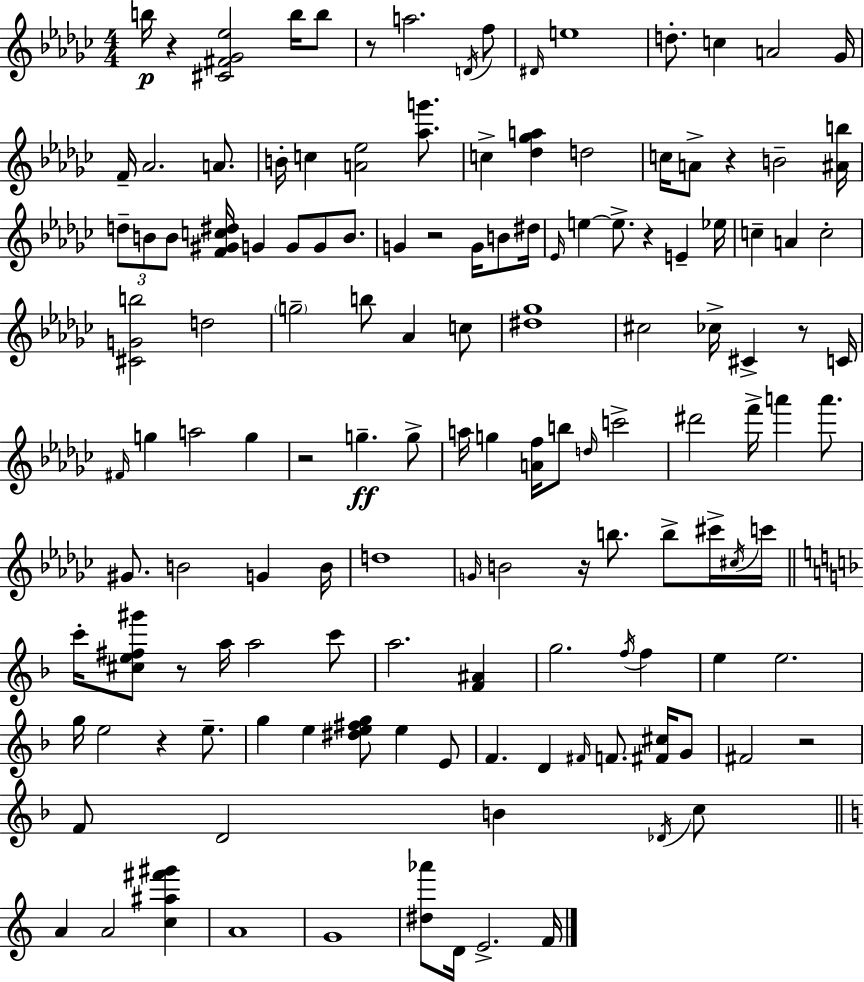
X:1
T:
M:4/4
L:1/8
K:Ebm
!p!=b/2 z2 [^C^FGe]4 =b/2 =b | z =a6 {/=D/2} f | {^D/2} =e8 | .=d3/2 =c2 =A4 G/2 |
!tenuto!F/2 A6 =A3/2 | .=B/2 =c2 [=Ae]4 [_a=g']3/2 | !accent!=c2 [dg=a]2 =d4 | =c/2 !accent!=A z2 !tenuto!=B4 [^A=b]/2 |
(3!tenuto!=d =B =B [F^G=c^d]/2 =G2 =G =G =B3/2 | =G2 z4 =G/2 =B ^d/2 | {E/2} =e2- !accent!=e3/2 z2 !tenuto!=E2 _e/2 | !tenuto!=c2 =A2 .=c4 |
[^C=G=b]4 =d4 | !tenuto!=g4 =b A2 =c | [^dg]8 | ^c4 !accent!_c/2 !accent!^C2 z =C/2 |
{^F/2} =g2 =a4 =g2 | z4 !ff!!tenuto!=g3 !accent!=g | =a/2 =g2 [=Af]/2 =b {=d/2} !accent!=c'4 | ^d'4 !accent!f'/2 =a'2 =a'3/2 |
^G3/2 =B4 =G2 =B/2 | =d8 | {=G/2} =B4 z/2 =b3/2 !accent!=b !accent!^c'/2 {/^c/2} =c'/2 ||
K:F
.c'/2 [^ce^f^g'] z a/2 a4 =c' | a6 [F^A]2 | g6 {/f/2} f2 | e2 e6 |
g/2 e4 z2 !tenuto!e3/2 | g2 e2 [^de^fg] e2 E | F3 D2 {^F/2} =F3/2 [^F^c]/2 G | ^F4 z4 |
F D4 =B2 {/_D/2} c ||
K:Am
A2 A4 [c^a^f'^g']2 | A8 | G8 | [^d_a'] =D/2 !accent!E6 F/2 |]